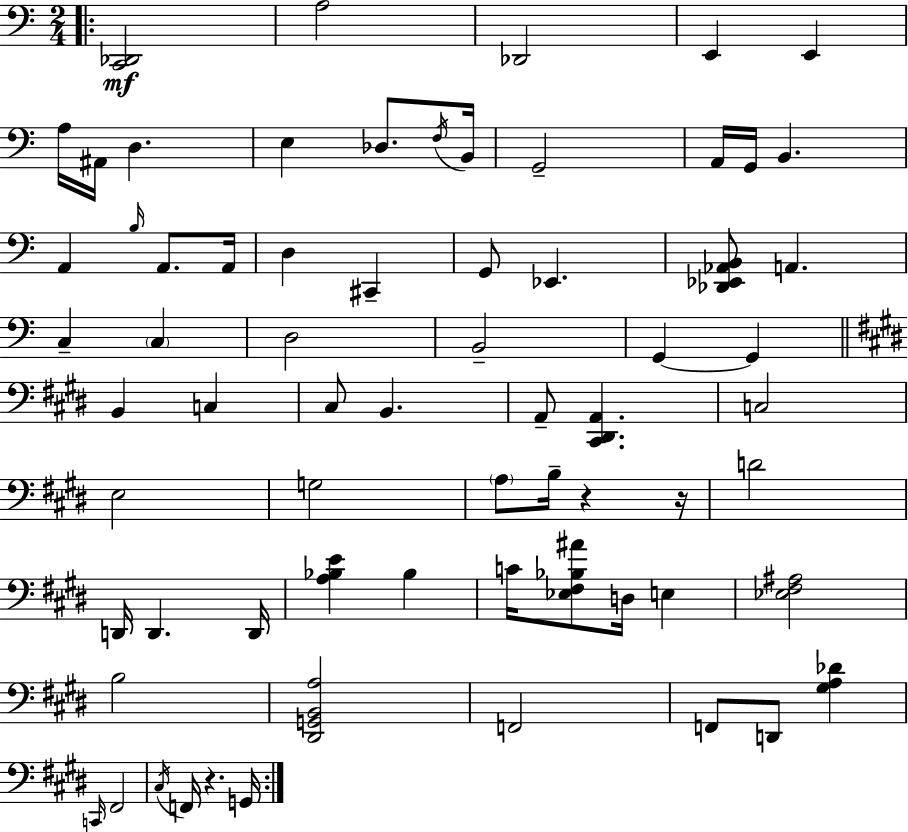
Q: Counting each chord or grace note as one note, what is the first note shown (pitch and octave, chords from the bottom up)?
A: [C2,Db2]